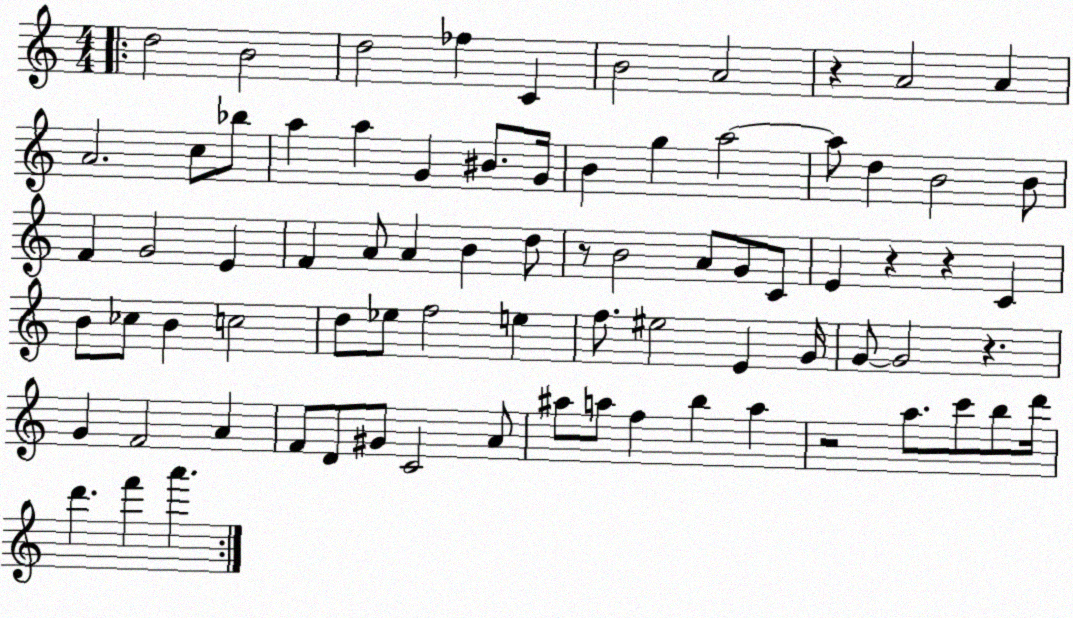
X:1
T:
M:4/4
L:1/8
K:C
|: d4 B4 | d4 _f2 C2 | B4 A4 | z2 A4 A2 |
A6 c _b | a2 a2 G2 ^B3/2 G/2 | B2 g2 a4- | a d2 B4 B |
F2 G4 E2 | F2 A A2 B2 d | z B4 A G C | E2 z2 z2 C2 |
B _c B2 =c4 | d _e f4 =e2 | f3/2 ^e4 =E2 G/2 | G- G4 z3 |
G2 F4 A2 | F D ^G C4 A | ^a =a f2 b2 =a2 | z4 a3/2 c' b d'/2 |
d'3 f'2 a'3 :|